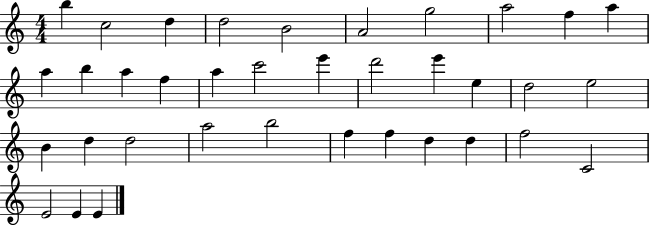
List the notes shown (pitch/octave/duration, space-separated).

B5/q C5/h D5/q D5/h B4/h A4/h G5/h A5/h F5/q A5/q A5/q B5/q A5/q F5/q A5/q C6/h E6/q D6/h E6/q E5/q D5/h E5/h B4/q D5/q D5/h A5/h B5/h F5/q F5/q D5/q D5/q F5/h C4/h E4/h E4/q E4/q